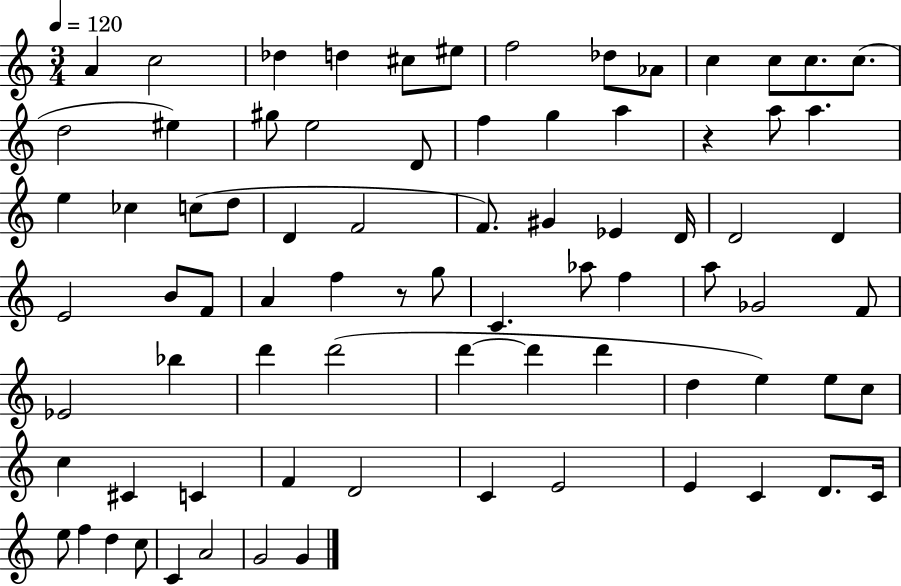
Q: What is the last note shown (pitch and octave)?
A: G4